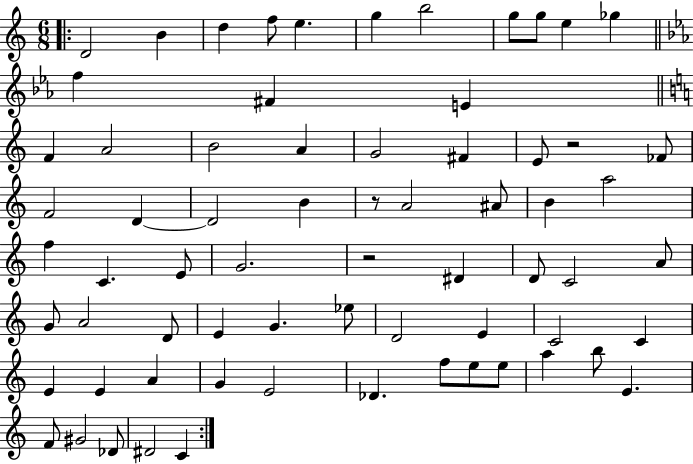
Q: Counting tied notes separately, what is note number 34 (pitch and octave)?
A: G4